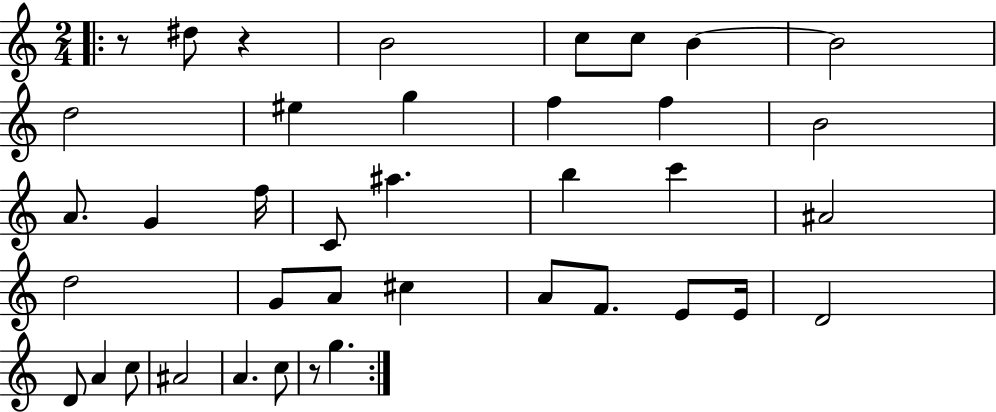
R/e D#5/e R/q B4/h C5/e C5/e B4/q B4/h D5/h E#5/q G5/q F5/q F5/q B4/h A4/e. G4/q F5/s C4/e A#5/q. B5/q C6/q A#4/h D5/h G4/e A4/e C#5/q A4/e F4/e. E4/e E4/s D4/h D4/e A4/q C5/e A#4/h A4/q. C5/e R/e G5/q.